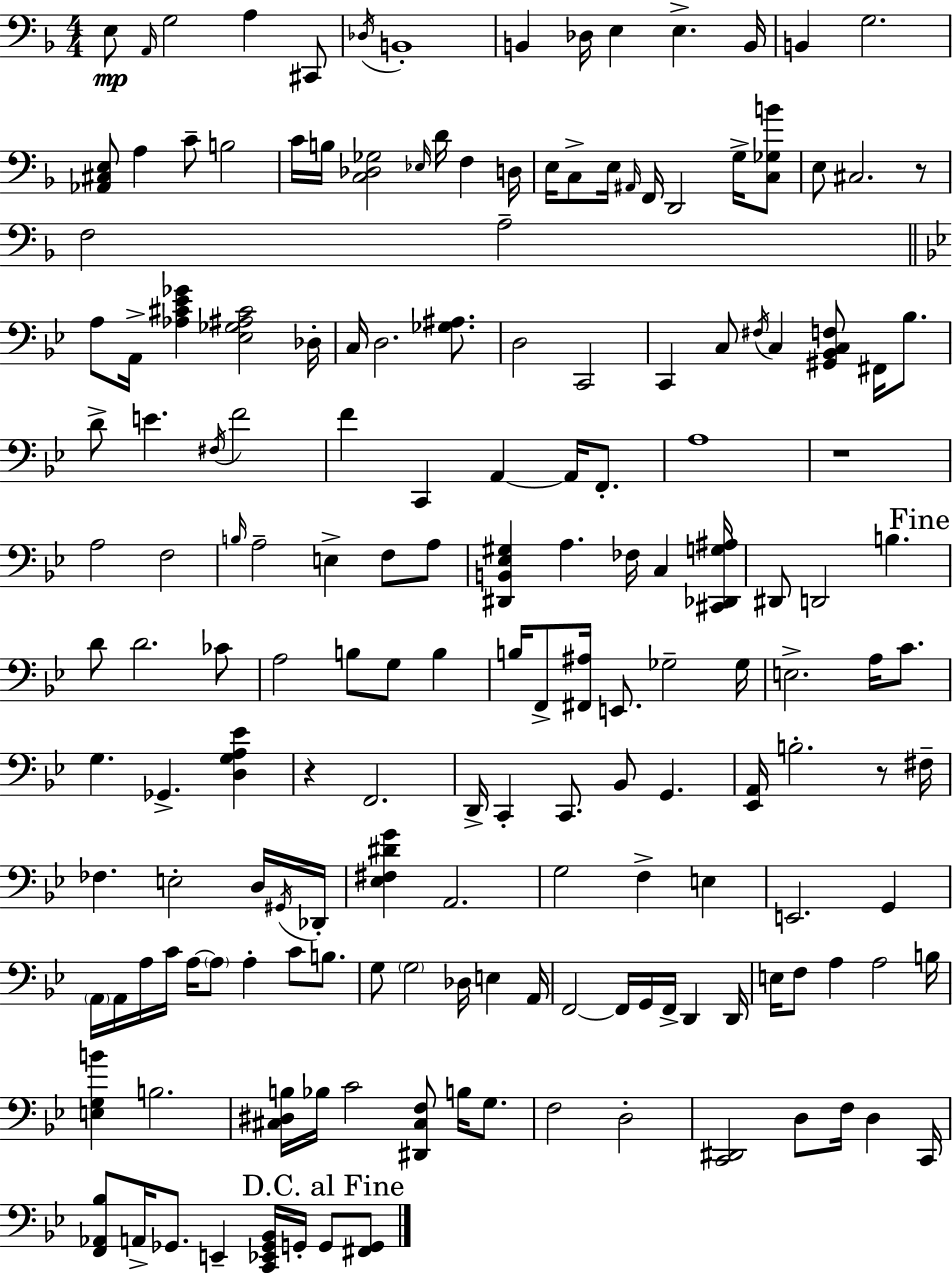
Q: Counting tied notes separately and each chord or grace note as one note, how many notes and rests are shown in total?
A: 171